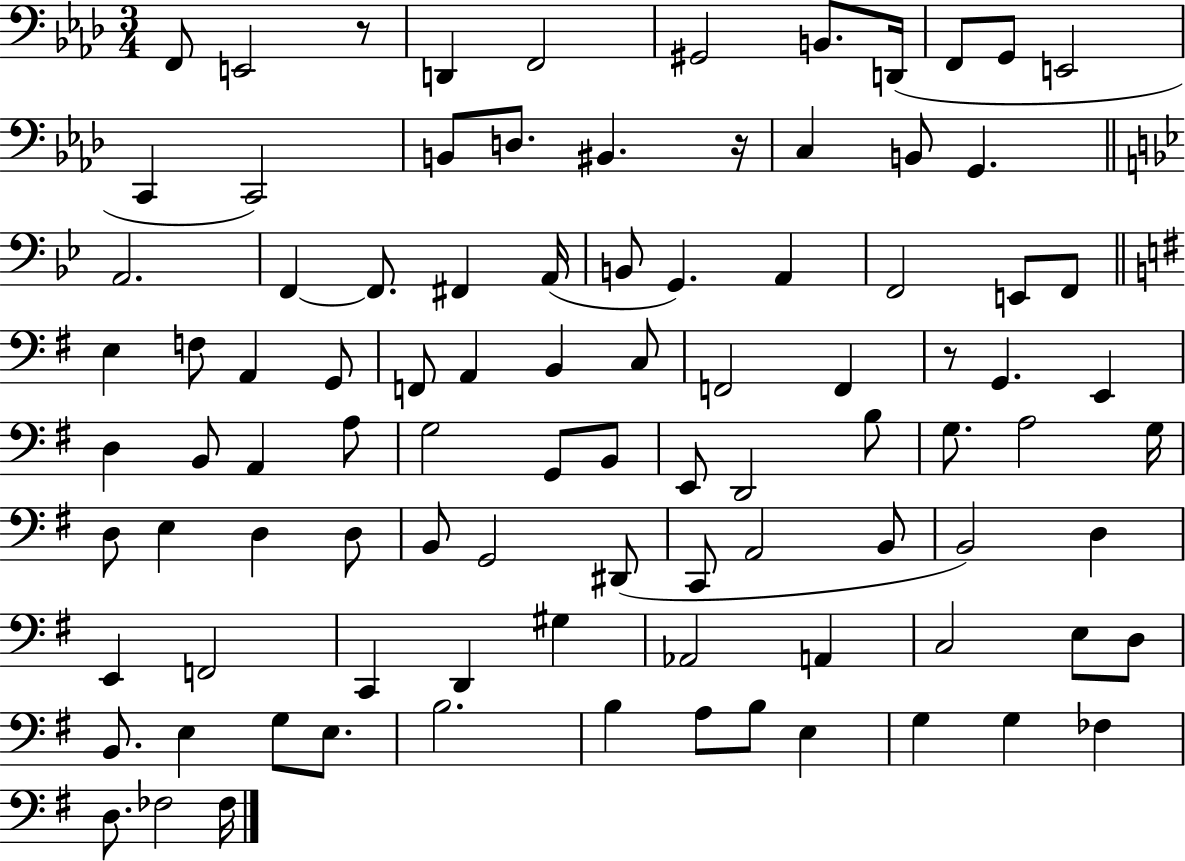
F2/e E2/h R/e D2/q F2/h G#2/h B2/e. D2/s F2/e G2/e E2/h C2/q C2/h B2/e D3/e. B#2/q. R/s C3/q B2/e G2/q. A2/h. F2/q F2/e. F#2/q A2/s B2/e G2/q. A2/q F2/h E2/e F2/e E3/q F3/e A2/q G2/e F2/e A2/q B2/q C3/e F2/h F2/q R/e G2/q. E2/q D3/q B2/e A2/q A3/e G3/h G2/e B2/e E2/e D2/h B3/e G3/e. A3/h G3/s D3/e E3/q D3/q D3/e B2/e G2/h D#2/e C2/e A2/h B2/e B2/h D3/q E2/q F2/h C2/q D2/q G#3/q Ab2/h A2/q C3/h E3/e D3/e B2/e. E3/q G3/e E3/e. B3/h. B3/q A3/e B3/e E3/q G3/q G3/q Fb3/q D3/e. Fb3/h Fb3/s